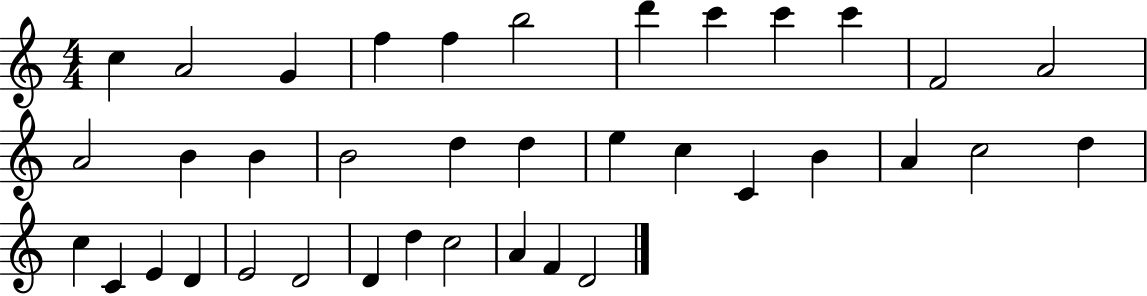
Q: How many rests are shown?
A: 0